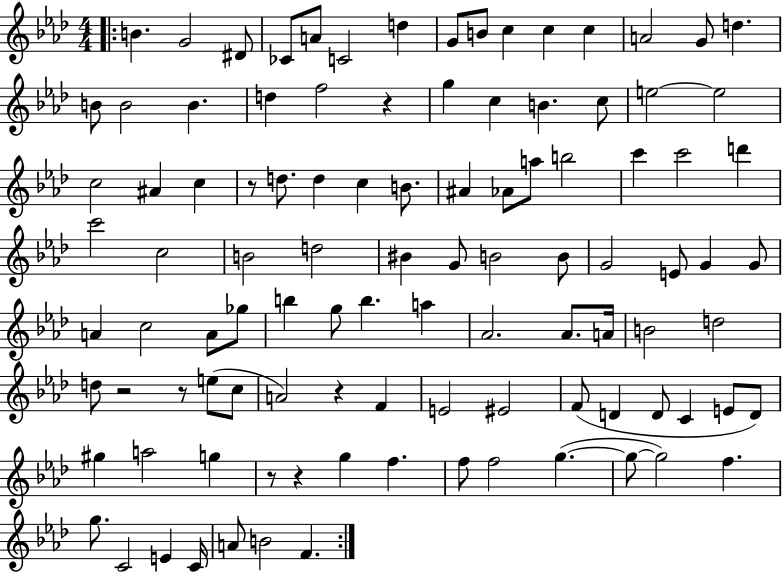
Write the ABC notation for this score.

X:1
T:
M:4/4
L:1/8
K:Ab
|: =B3 G4 ^D | _C =A =C4 =d2 | G =B c2 c2 c2 | =A4 G =d3 |
=B =B4 =B3 | =d2 f4 z2 | g2 c2 =B3 c | =e4- =e4 |
c4 ^A2 c2 | z =d3/2 =d2 c2 =B3/2 | ^A2 _A =a =b4 | c'2 c'4 =d'2 |
c'4 c4 | =B4 =d4 | ^B2 G =B4 =B | G4 =E G2 G |
=A2 c4 =A _g | =b2 g =b3 =a2 | A6 A3/2 =A/2 | =B4 =d4 |
=d z4 z (=e c | =A4) z2 F2 | =E4 ^E4 | (F =D2 =D C2 =E =D) |
^g2 =a4 =g2 | z z2 g2 f3 | f f4 (g3- | g- g4) f3 |
g3/2 C4 =E2 C/2 | =A =B4 F3 :|